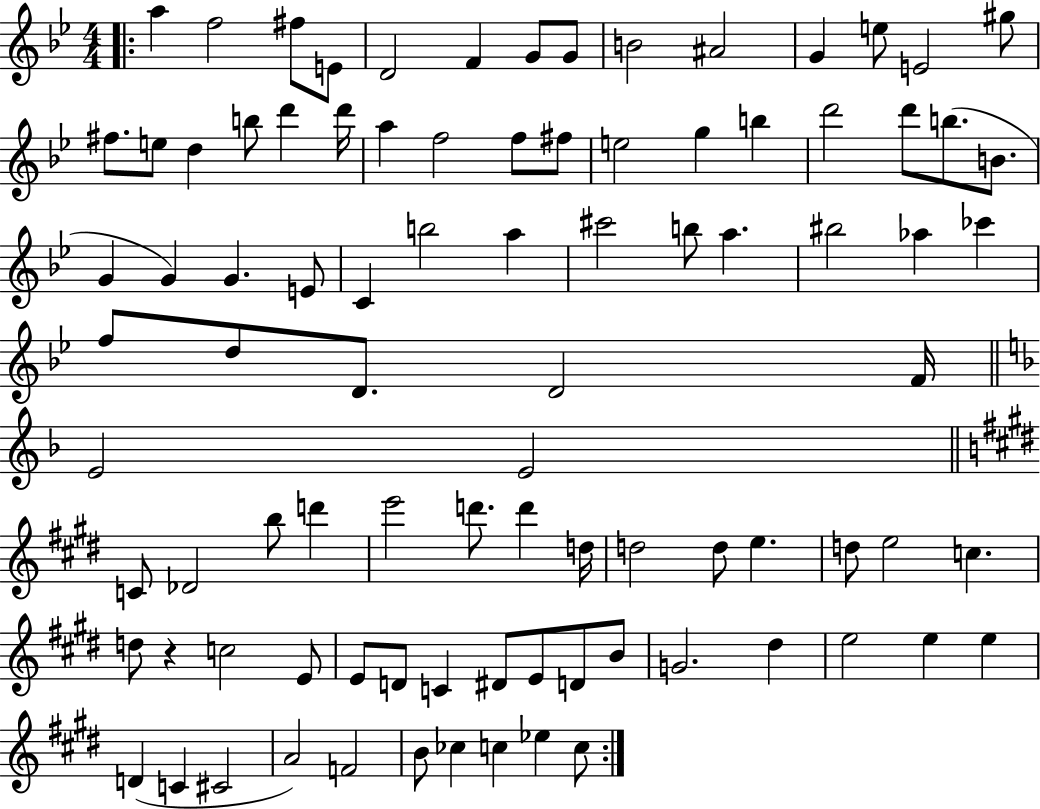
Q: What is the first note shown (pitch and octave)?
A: A5